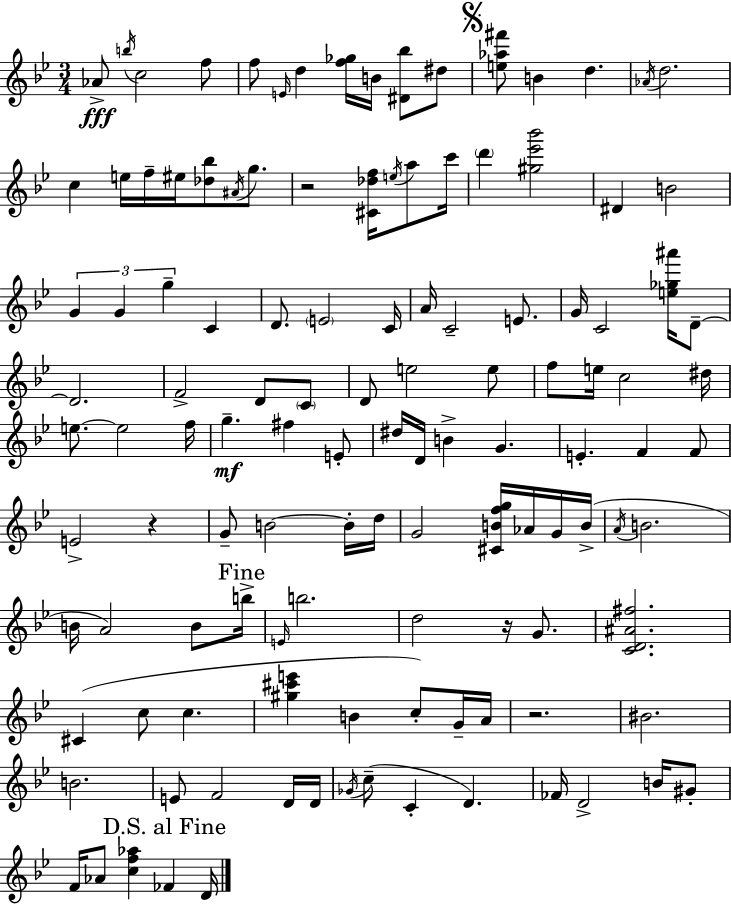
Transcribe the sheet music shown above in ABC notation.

X:1
T:
M:3/4
L:1/8
K:Bb
!fff!!accent!_A {/=b/2} c4 f | f {=E/2} d2 [f_g]/2 =B/2 [^D_b] ^d !segno!| [=e_a^f'] =B2 d3 | {/_A/2} d6 |
c2 =e/2 !tenuto!f/2 ^e/2 [_db] {/^A/2} g3/2 | z4 [^C_df]/2 {/=e/2} a =c'/2 | d'2 [^ge'b']4 | ^D2 =B4 |
(3G2 G2 !tenuto!g2 C2 | D3/2 =E4 C/2 | A/2 !tenuto!C4 =E3/2 | G/2 C4 [=e_g^a']/2 !tenuto!D- |
D6 | !accent!F4 D C | D =e4 =e | f =e/2 c4 ^d/2 |
=e3/2- =e4 f/2 | !mf!!tenuto!g3 ^f2 .=E | ^d/2 =D/2 !accent!=B2 G3 | .=E3 F2 F |
!accent!=E4 z2 | !tenuto!G =B4- .=B/2 d/2 | G4 [^C=Bfg]/2 _A/2 G/2 (!accent!=B/2 | {/A/2} =B6 |
=B/2 A4) =B !accent!=b/2 "^Fine"| {=E/2} =b6 | d4 z/2 G3/2 | [CD^A^f]6 |
(^C2 =c =c3 | [^g^c'=e']2 =B2 .=c) !tenuto!=G/2 A/2 | z6 | ^B6 |
=B6 | =E F4 D/2 D/2 | {/_G/2} (!tenuto!c .C2 D3) | _F/2 !accent!D4 =B/2 .^G |
F/2 _A [cf_a]2 _F2 D/2 "^D.S. al Fine"|]